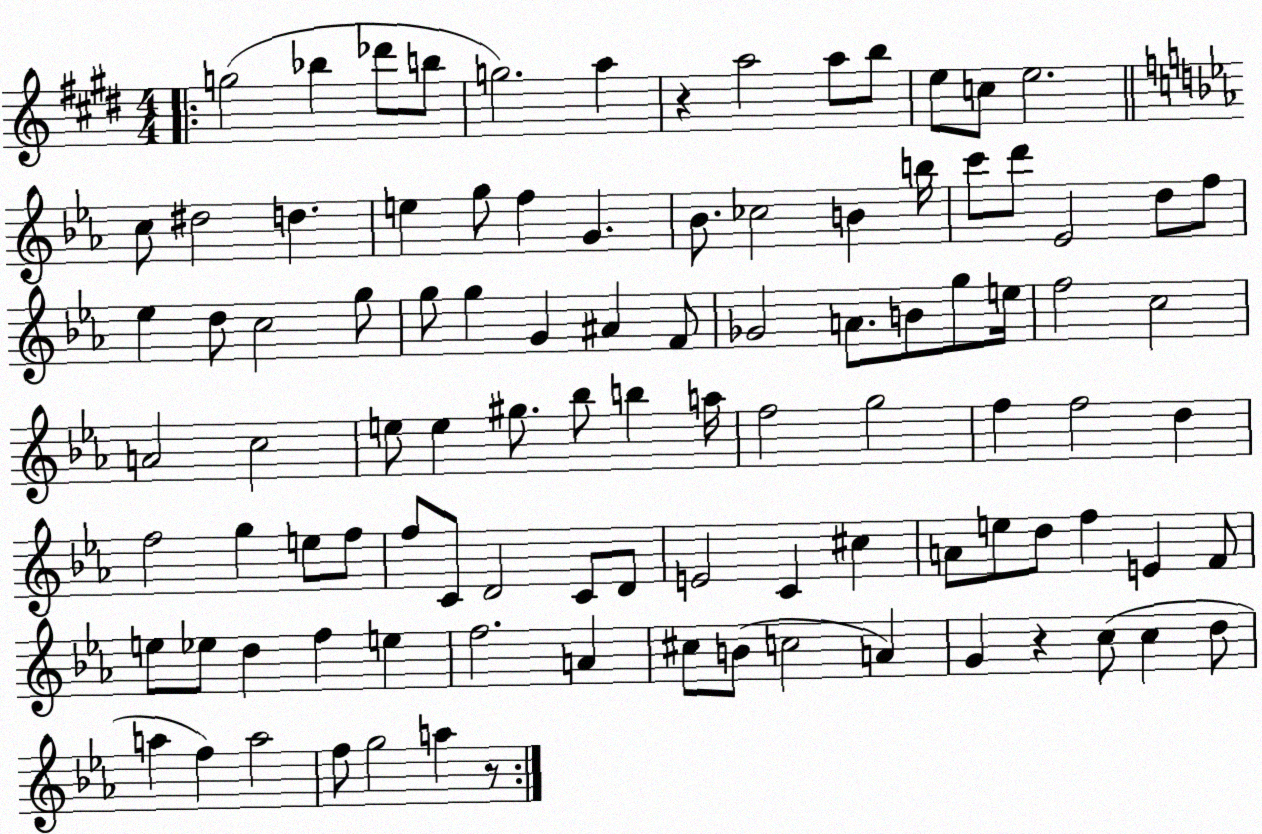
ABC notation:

X:1
T:
M:4/4
L:1/8
K:E
|: (=g4 _b2 _d' =b | =g6) a2 | z2 a4 a b | e =c e6 ||
K:Eb
c ^d4 =d3 | =e2 g f2 G3 | B3/2 _c4 =B2 =b/2 | c' d' E4 d f |
e2 d c4 g | g g2 G2 ^A2 F | _G4 =A3/2 =B =g =e/2 | f4 c4 |
=A4 c4 | =e =e2 ^g3/2 b =b2 =a/2 | f4 g4 | f2 f4 d2 |
f4 g2 =e f | f C D4 C D | =E4 C2 ^c2 | =A =e d f2 =E2 F |
=e _e d2 f2 =e2 | f6 =A2 | ^c (=B =c4 =A2) | G2 z2 (c c2 d |
=a2 f2) =a4 | f g4 =a2 z :|